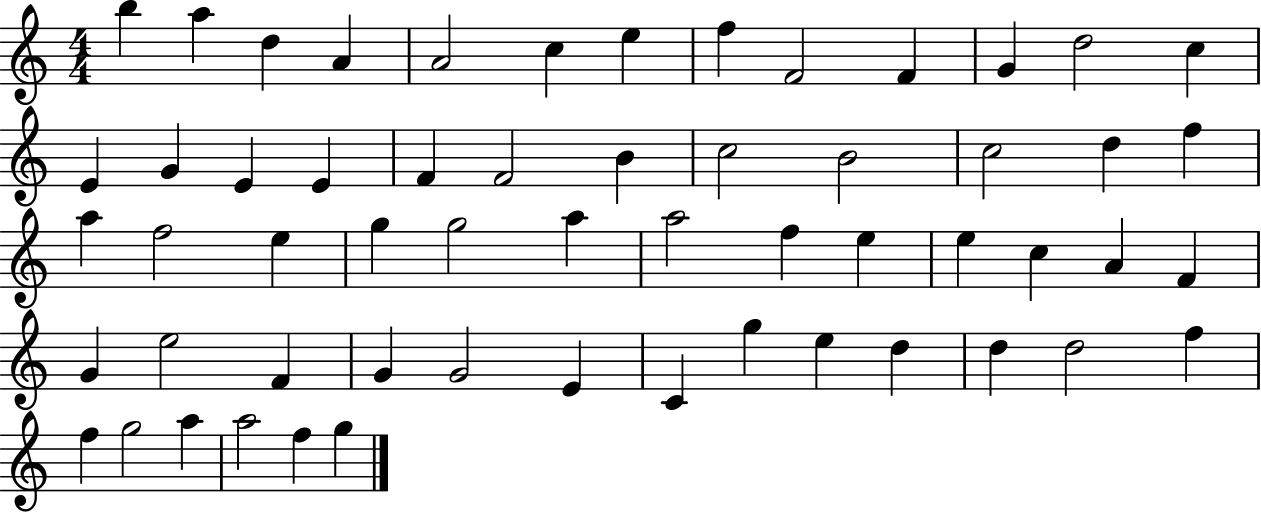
X:1
T:
M:4/4
L:1/8
K:C
b2 a2 d2 A2 | A4 c2 e2 | f2 F4 F2 | G2 d4 c2 |
E2 G2 E2 E2 | F2 F4 B2 | c4 B4 | c4 d2 f2 |
a2 f4 e2 | g2 g4 a2 | a4 f2 e2 | e2 c2 A2 F2 |
G2 e4 F2 | G2 G4 E2 | C2 g2 e2 d2 | d2 d4 f2 |
f2 g4 a2 | a4 f2 g2 |]